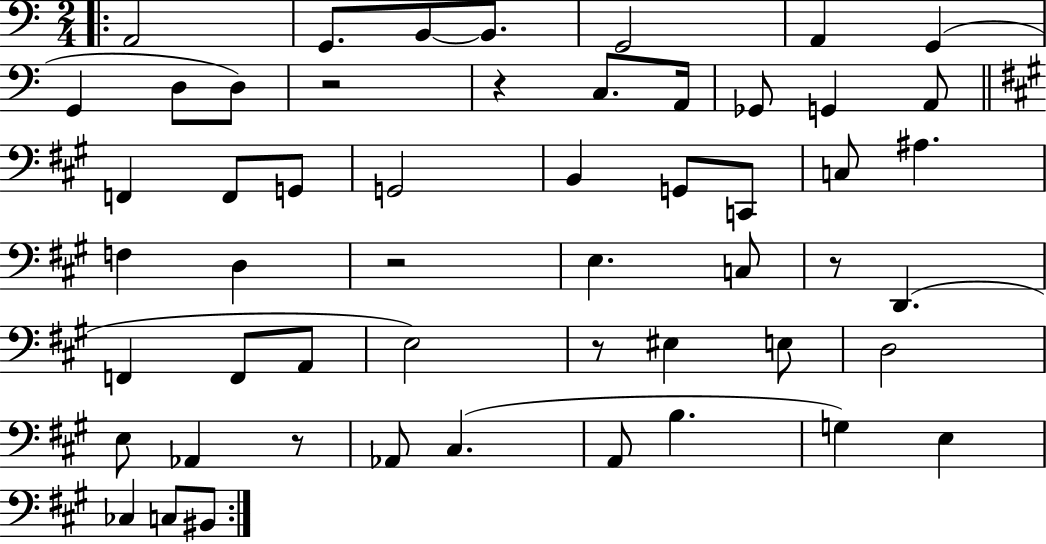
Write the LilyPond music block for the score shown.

{
  \clef bass
  \numericTimeSignature
  \time 2/4
  \key c \major
  \repeat volta 2 { \bar ".|:" a,2 | g,8. b,8~ b,8. | g,2 | a,4 g,4( | \break g,4 d8 d8) | r2 | r4 c8. a,16 | ges,8 g,4 a,8 | \break \bar "||" \break \key a \major f,4 f,8 g,8 | g,2 | b,4 g,8 c,8 | c8 ais4. | \break f4 d4 | r2 | e4. c8 | r8 d,4.( | \break f,4 f,8 a,8 | e2) | r8 eis4 e8 | d2 | \break e8 aes,4 r8 | aes,8 cis4.( | a,8 b4. | g4) e4 | \break ces4 c8 bis,8 | }
}